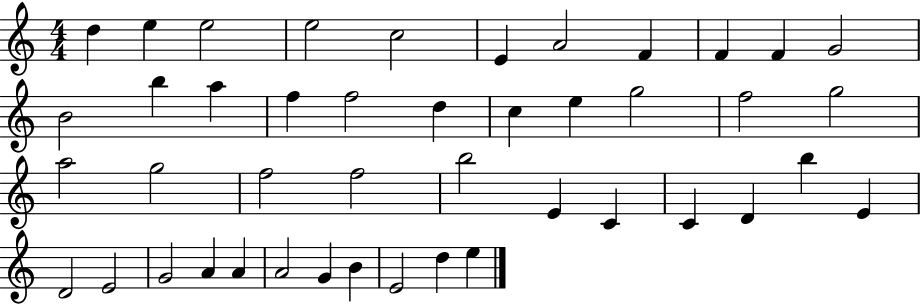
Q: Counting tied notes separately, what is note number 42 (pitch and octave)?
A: E4